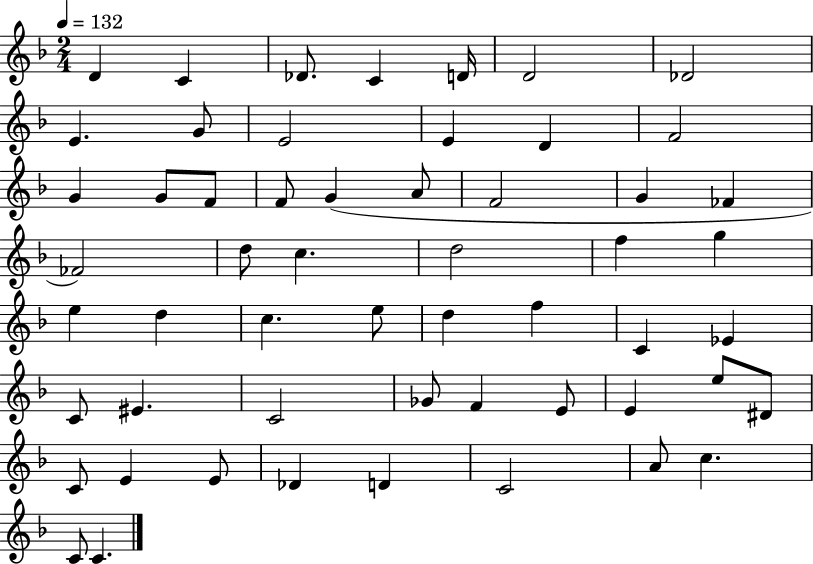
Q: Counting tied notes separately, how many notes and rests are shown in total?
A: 55